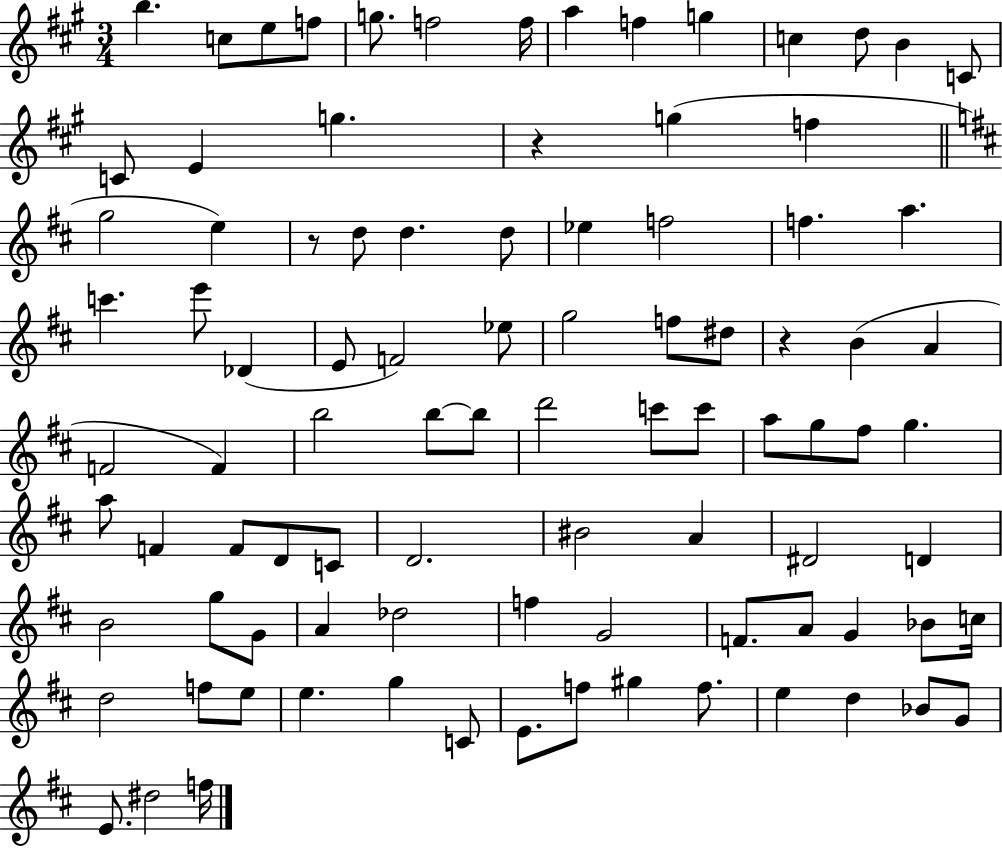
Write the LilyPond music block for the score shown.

{
  \clef treble
  \numericTimeSignature
  \time 3/4
  \key a \major
  b''4. c''8 e''8 f''8 | g''8. f''2 f''16 | a''4 f''4 g''4 | c''4 d''8 b'4 c'8 | \break c'8 e'4 g''4. | r4 g''4( f''4 | \bar "||" \break \key b \minor g''2 e''4) | r8 d''8 d''4. d''8 | ees''4 f''2 | f''4. a''4. | \break c'''4. e'''8 des'4( | e'8 f'2) ees''8 | g''2 f''8 dis''8 | r4 b'4( a'4 | \break f'2 f'4) | b''2 b''8~ b''8 | d'''2 c'''8 c'''8 | a''8 g''8 fis''8 g''4. | \break a''8 f'4 f'8 d'8 c'8 | d'2. | bis'2 a'4 | dis'2 d'4 | \break b'2 g''8 g'8 | a'4 des''2 | f''4 g'2 | f'8. a'8 g'4 bes'8 c''16 | \break d''2 f''8 e''8 | e''4. g''4 c'8 | e'8. f''8 gis''4 f''8. | e''4 d''4 bes'8 g'8 | \break e'8. dis''2 f''16 | \bar "|."
}